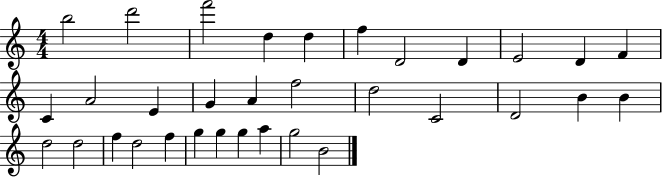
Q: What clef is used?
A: treble